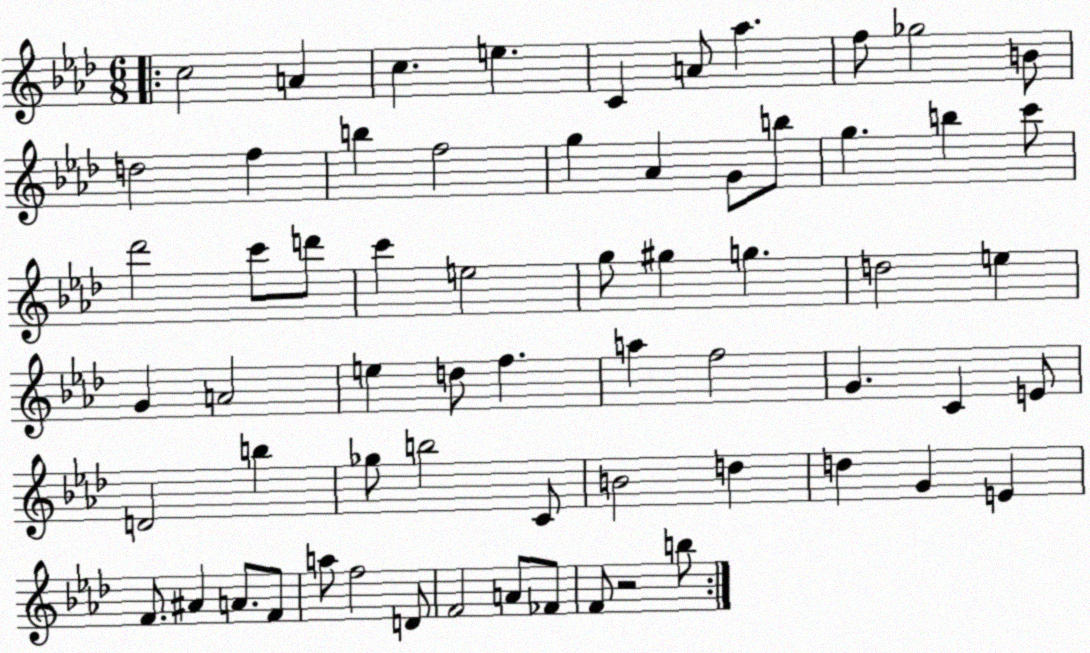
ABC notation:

X:1
T:
M:6/8
L:1/8
K:Ab
|: c4 =A2 | c3 =e3 | C2 =A _a3 | f _g4 =B |
=d4 f2 | =b2 f4 | g2 A2 G =b | g3 =b2 c' |
d'4 c' =d' | c'2 =e4 | g ^g2 =g3 | =d4 =e2 |
G2 =A4 | =e2 =d f3 | =a2 f4 | G3 C2 =E |
=D4 =b2 | _g =b4 C | =B4 =d2 | =d2 G2 =E2 |
F3/2 ^A2 =A3/2 F | =a f4 =D | F4 =A _F | F z4 =b :|